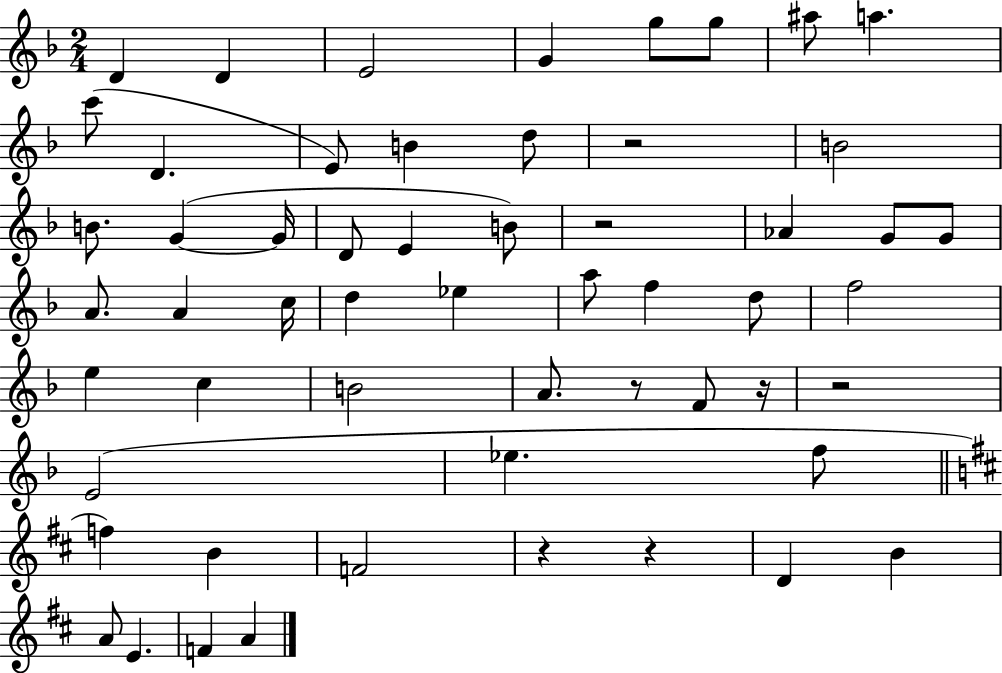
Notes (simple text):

D4/q D4/q E4/h G4/q G5/e G5/e A#5/e A5/q. C6/e D4/q. E4/e B4/q D5/e R/h B4/h B4/e. G4/q G4/s D4/e E4/q B4/e R/h Ab4/q G4/e G4/e A4/e. A4/q C5/s D5/q Eb5/q A5/e F5/q D5/e F5/h E5/q C5/q B4/h A4/e. R/e F4/e R/s R/h E4/h Eb5/q. F5/e F5/q B4/q F4/h R/q R/q D4/q B4/q A4/e E4/q. F4/q A4/q